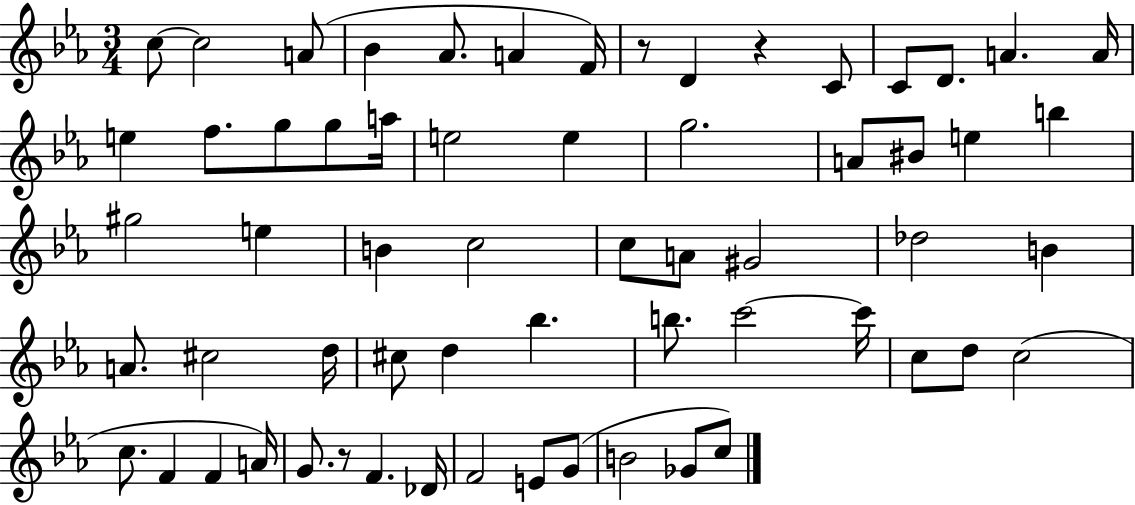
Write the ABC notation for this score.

X:1
T:
M:3/4
L:1/8
K:Eb
c- c4 (=A | B2 A3/2 =A2 F/2) | z D2 z2 C | C D3/2 =A3 =A/2 |
=e2 f3/2 g g =a/2 | =e4 =e2 | g6 | =A ^B =e2 =b2 |
^g4 =e2 | =B2 c4 | c =A ^G4 | _d4 =B2 |
=A3/2 ^c4 d/2 | ^c d2 b3 | =b3/2 c'4- c'/2 | c d (c4 |
c3/2 F2 F2 =A/2) | G3/2 z F3 _D/2 | F4 =E (G | =B4 _G c) |]